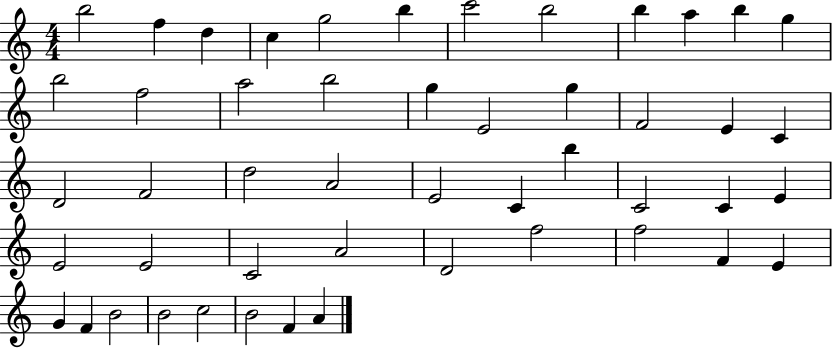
X:1
T:
M:4/4
L:1/8
K:C
b4 f2 d2 | c2 g4 b2 | c'4 b4 | b2 a2 b2 g2 |
b4 f4 | a4 b4 | g2 E4 g2 | F4 E2 C2 |
D4 F4 | d4 A4 | E4 C2 b2 | C4 C2 E2 |
E4 E4 | C4 A4 | D4 f4 | f4 F2 E2 |
G2 F2 B4 | B4 c4 | B4 F2 A2 |]